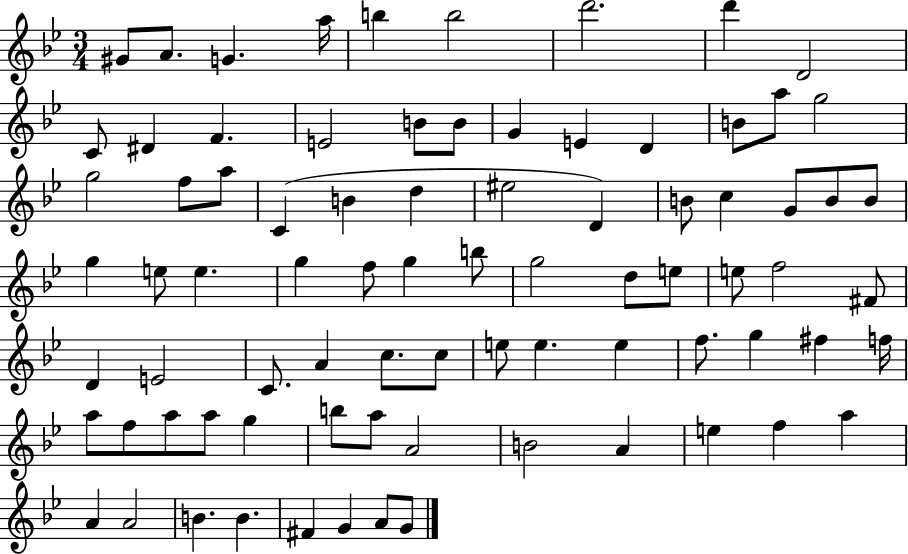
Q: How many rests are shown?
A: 0